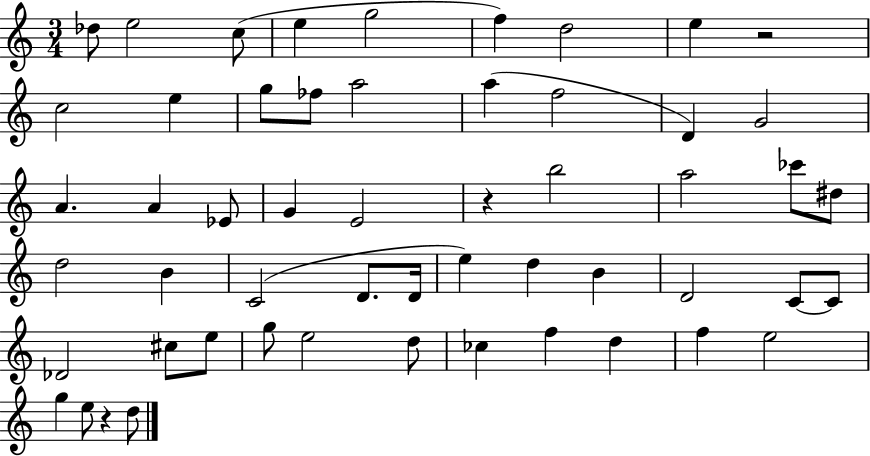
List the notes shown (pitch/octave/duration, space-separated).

Db5/e E5/h C5/e E5/q G5/h F5/q D5/h E5/q R/h C5/h E5/q G5/e Fb5/e A5/h A5/q F5/h D4/q G4/h A4/q. A4/q Eb4/e G4/q E4/h R/q B5/h A5/h Cb6/e D#5/e D5/h B4/q C4/h D4/e. D4/s E5/q D5/q B4/q D4/h C4/e C4/e Db4/h C#5/e E5/e G5/e E5/h D5/e Cb5/q F5/q D5/q F5/q E5/h G5/q E5/e R/q D5/e